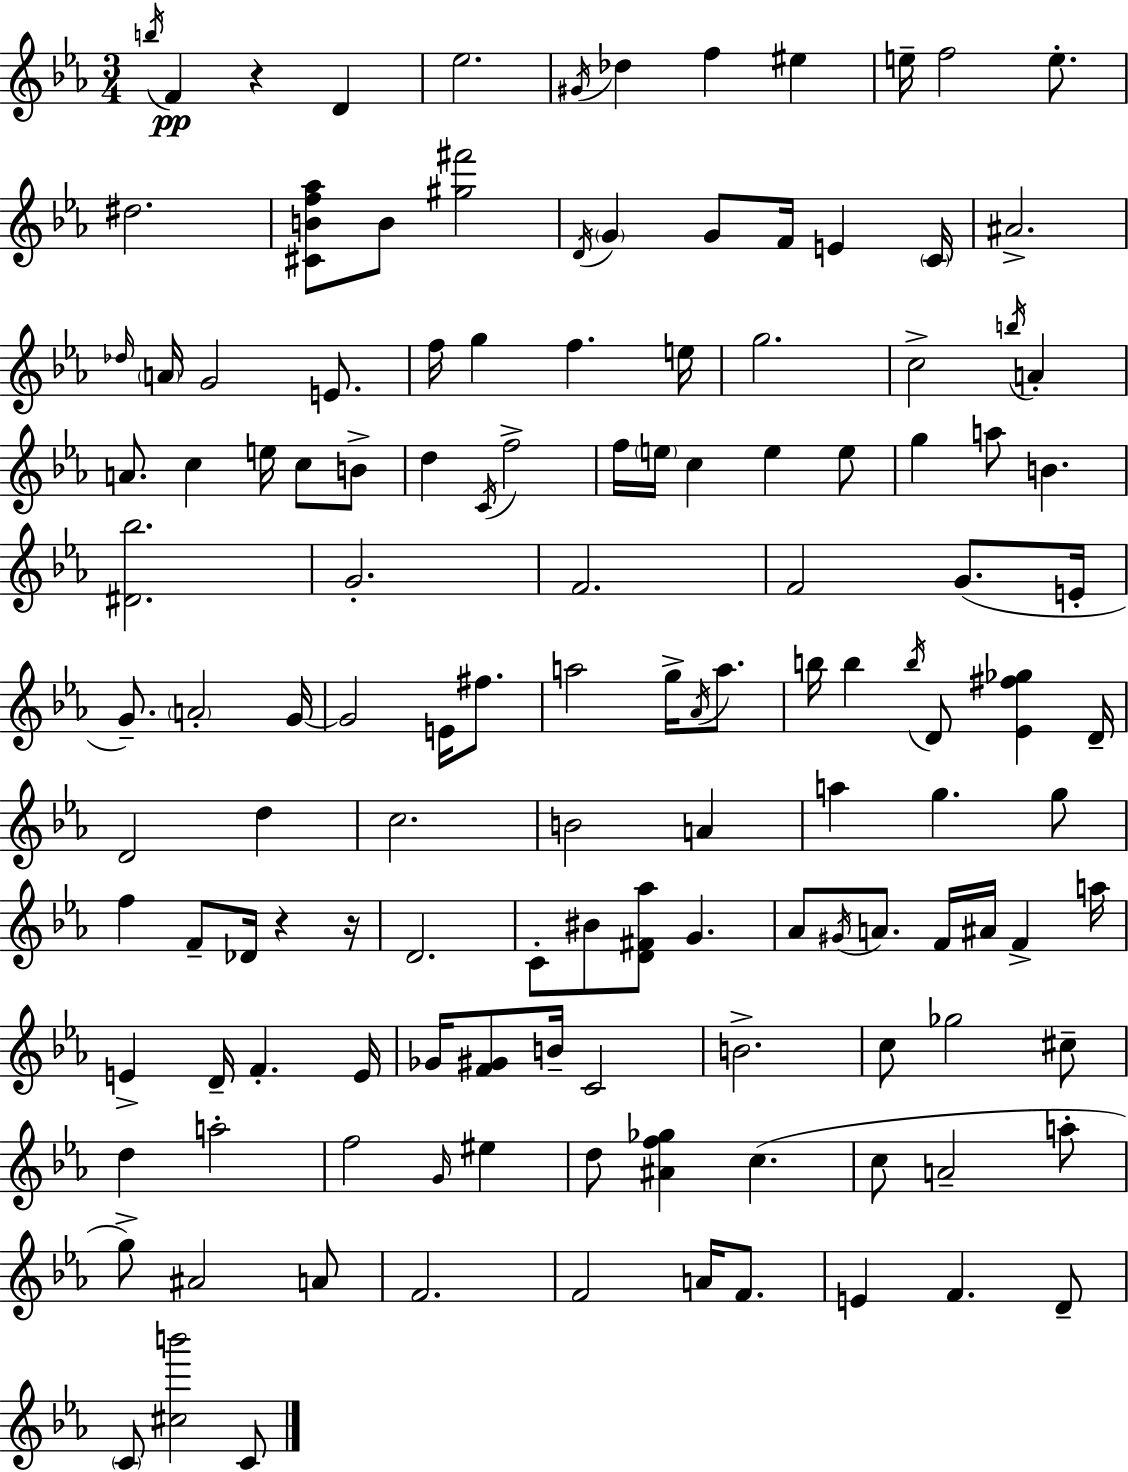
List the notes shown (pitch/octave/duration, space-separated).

{B5/s} F4/q R/q D4/q Eb5/h. {G#4/s} Db5/q F5/q E#5/q E5/s F5/h E5/e. D#5/h. [C#4,B4,F5,Ab5]/e B4/e [G#5,F#6]/h {D4/s} G4/q G4/e F4/s E4/q C4/s A#4/h. {Db5/s} A4/s G4/h E4/e. F5/s G5/q F5/q. E5/s G5/h. C5/h {B5/s} A4/q A4/e. C5/q E5/s C5/e B4/e D5/q {C4/s} F5/h F5/s E5/s C5/q E5/q E5/e G5/q A5/e B4/q. [D#4,Bb5]/h. G4/h. F4/h. F4/h G4/e. E4/s G4/e. A4/h G4/s G4/h E4/s F#5/e. A5/h G5/s {Ab4/s} A5/e. B5/s B5/q {B5/s} D4/e [Eb4,F#5,Gb5]/q D4/s D4/h D5/q C5/h. B4/h A4/q A5/q G5/q. G5/e F5/q F4/e Db4/s R/q R/s D4/h. C4/e B#4/e [D4,F#4,Ab5]/e G4/q. Ab4/e {G#4/s} A4/e. F4/s A#4/s F4/q A5/s E4/q D4/s F4/q. E4/s Gb4/s [F4,G#4]/e B4/s C4/h B4/h. C5/e Gb5/h C#5/e D5/q A5/h F5/h {G4/s} E#5/q D5/e [A#4,F5,Gb5]/q C5/q. C5/e A4/h A5/e G5/e A#4/h A4/e F4/h. F4/h A4/s F4/e. E4/q F4/q. D4/e C4/e [C#5,B6]/h C4/e